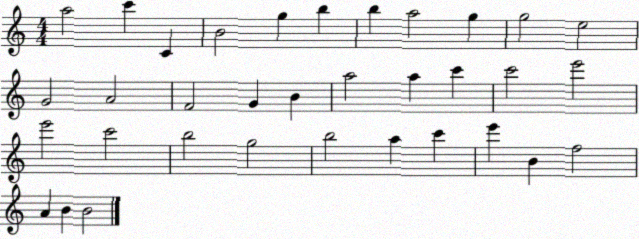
X:1
T:
M:4/4
L:1/8
K:C
a4 c'2 C2 | B4 g2 b2 | b2 a4 g2 | g4 e4 |
G4 A4 | F4 G2 B2 | a4 a2 c'2 | c'4 e'4 |
e'4 c'4 | b4 g4 | b4 a2 c'2 | e'2 B2 f4 |
A2 B2 B4 |]